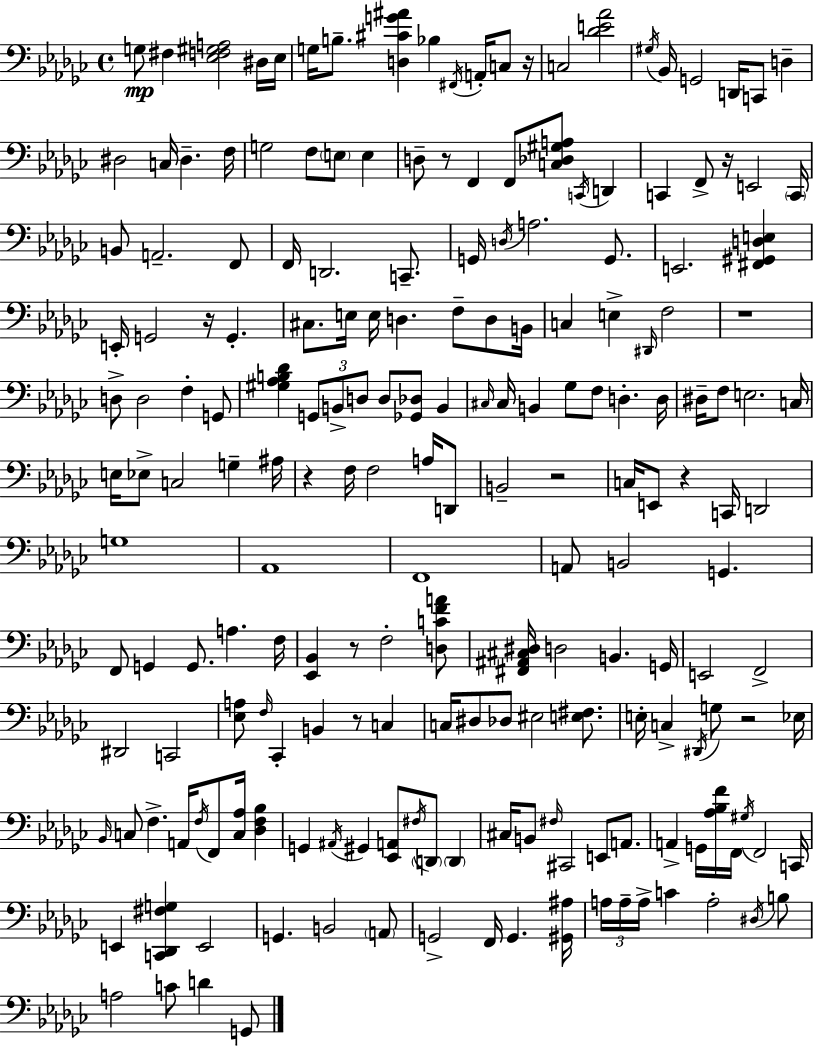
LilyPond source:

{
  \clef bass
  \time 4/4
  \defaultTimeSignature
  \key ees \minor
  g8\mp fis4 <ees f gis a>2 dis16 ees16 | g16 b8.-- <d cis' g' ais'>4 bes4 \acciaccatura { fis,16 } a,16-. c8 r16 | c2 <des' e' aes'>2 | \acciaccatura { gis16 } bes,16 g,2 d,16 c,8 d4-- | \break dis2 c16 dis4.-- f16 | g2 f8 \parenthesize e8 e4 | d8-- r8 f,4 f,8 <c des gis a>8 \acciaccatura { c,16 } d,4 | c,4 f,8-> r16 e,2 \parenthesize c,16 | \break b,8 a,2.-- f,8 | f,16 d,2. c,8.-- | g,16 \acciaccatura { d16 } a2. g,8. | e,2. <fis, gis, d e>4 | \break e,16-. g,2 r16 g,4.-. | cis8. e16 e16 d4. f8-- d8 b,16 | c4 e4-> \grace { dis,16 } f2 | r1 | \break d8-> d2 f4-. g,8 | <gis aes b des'>4 \tuplet 3/2 { g,8 b,8-> d8 } d8 <ges, des>8 b,4 | \grace { cis16 } cis16 b,4 ges8 f8 d4.-. d16 | dis16-- f8 e2. c16 | \break e16 ees8-> c2 g4-- ais16 | r4 f16 f2 a16 d,8 | b,2-- r2 | c16 e,8 r4 c,16 d,2 | \break g1 | aes,1 | f,1 | a,8 b,2 g,4. | \break f,8 g,4 g,8. a4. f16 | <ees, bes,>4 r8 f2-. <d c' f' a'>8 | <fis, ais, cis dis>16 d2 b,4. g,16 | e,2 f,2-> | \break dis,2 c,2 | <ees a>8 \grace { f16 } ces,4-. b,4 r8 c4 | c16 dis8 des8 eis2 <e fis>8. | e16-. c4-> \acciaccatura { dis,16 } g8 r2 ees16 | \break \grace { bes,16 } c8 f4.-> a,16 \acciaccatura { f16 } f,8 <c aes>16 <des f bes>4 | g,4 \acciaccatura { ais,16 } gis,4 <ees, a,>8 \acciaccatura { fis16 } \parenthesize d,8 \parenthesize d,4 | cis16 b,8 \grace { fis16 } cis,2 e,8 a,8. | a,4-> g,16 <aes bes f'>16 f,16 \acciaccatura { gis16 } f,2 c,16 | \break e,4 <c, des, fis g>4 e,2 | g,4. b,2 \parenthesize a,8 | g,2-> f,16 g,4. <gis, ais>16 | \tuplet 3/2 { a16 a16-- a16-> } c'4 a2-. \acciaccatura { dis16 } b8 | \break a2 c'8 d'4 g,8 | \bar "|."
}